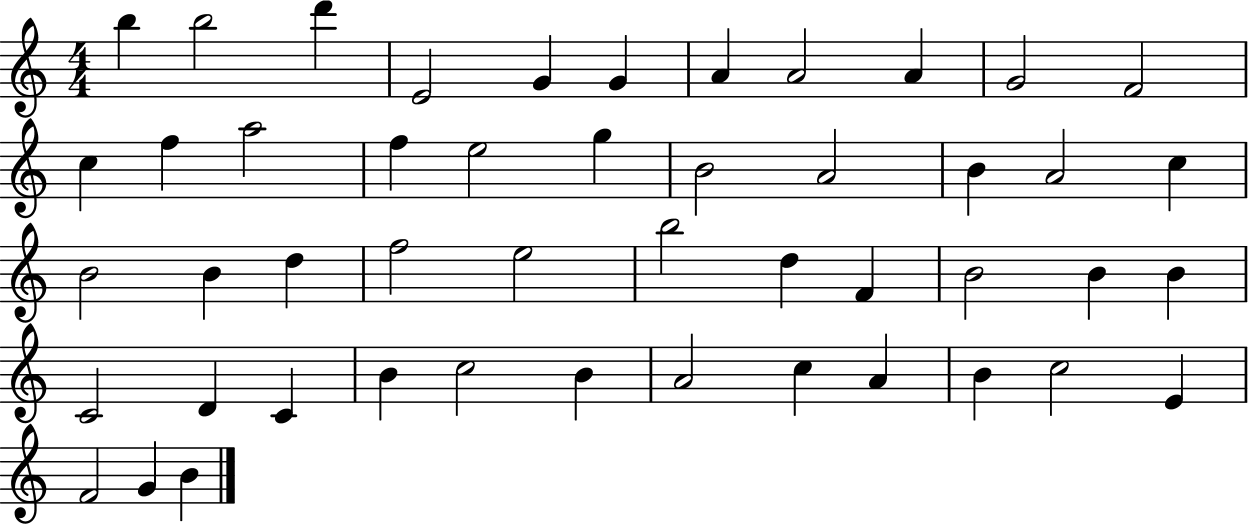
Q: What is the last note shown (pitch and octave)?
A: B4